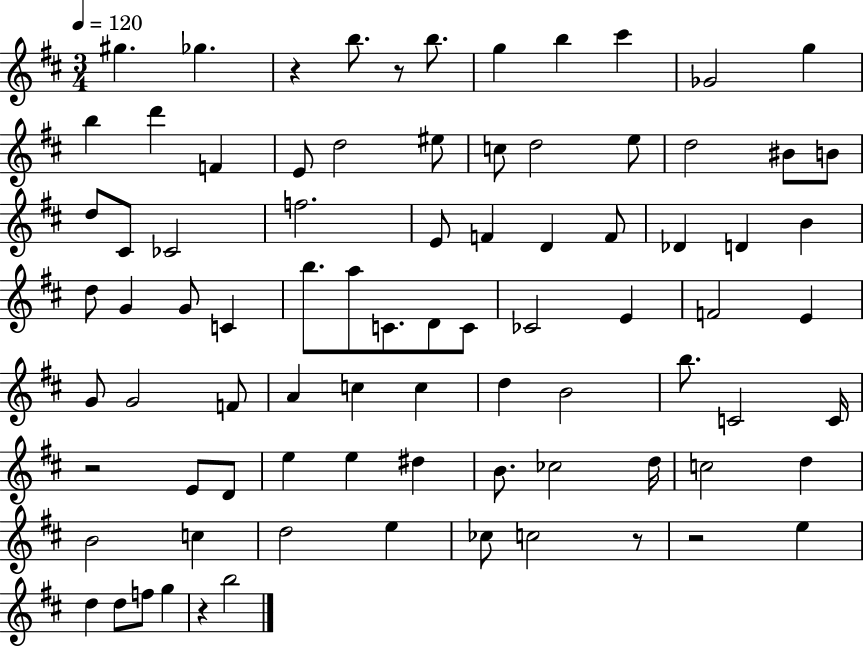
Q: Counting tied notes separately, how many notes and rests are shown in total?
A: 84